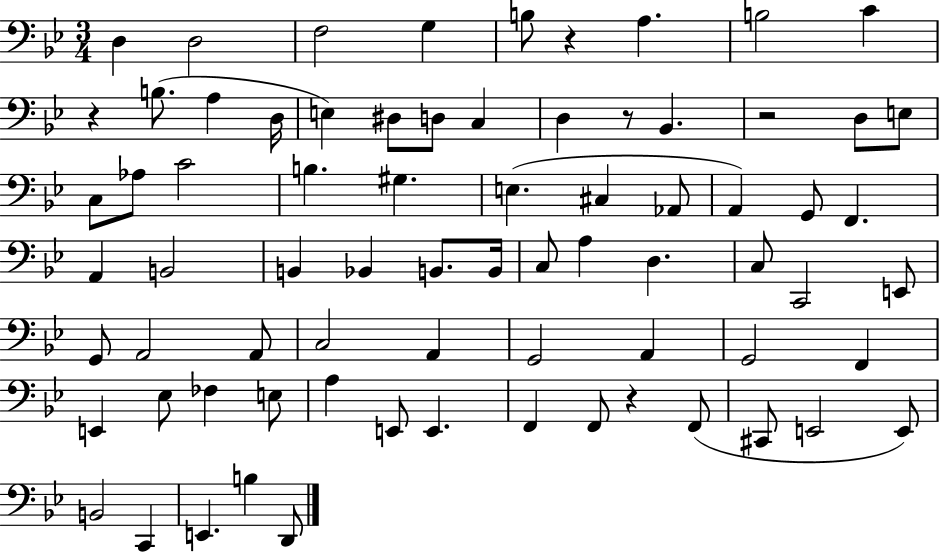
{
  \clef bass
  \numericTimeSignature
  \time 3/4
  \key bes \major
  d4 d2 | f2 g4 | b8 r4 a4. | b2 c'4 | \break r4 b8.( a4 d16 | e4) dis8 d8 c4 | d4 r8 bes,4. | r2 d8 e8 | \break c8 aes8 c'2 | b4. gis4. | e4.( cis4 aes,8 | a,4) g,8 f,4. | \break a,4 b,2 | b,4 bes,4 b,8. b,16 | c8 a4 d4. | c8 c,2 e,8 | \break g,8 a,2 a,8 | c2 a,4 | g,2 a,4 | g,2 f,4 | \break e,4 ees8 fes4 e8 | a4 e,8 e,4. | f,4 f,8 r4 f,8( | cis,8 e,2 e,8) | \break b,2 c,4 | e,4. b4 d,8 | \bar "|."
}